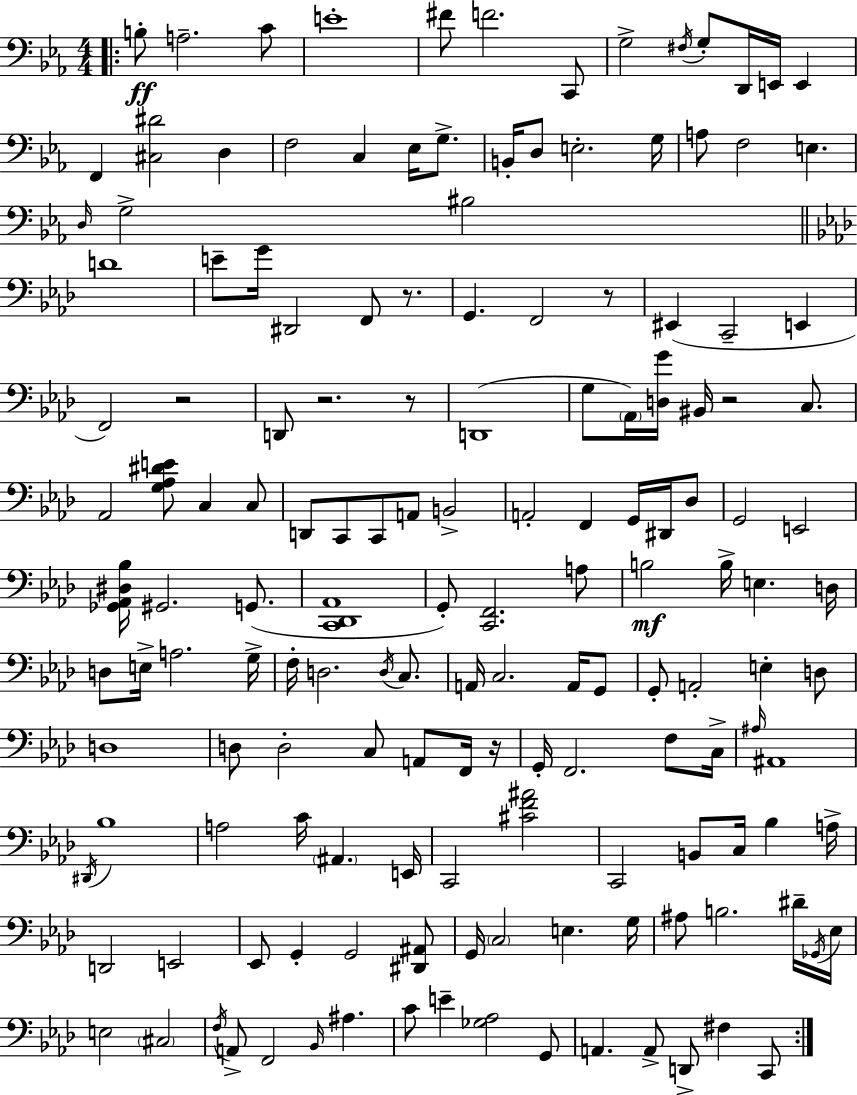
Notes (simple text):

B3/e A3/h. C4/e E4/w F#4/e F4/h. C2/e G3/h {F#3/s} G3/e D2/s E2/s E2/q F2/q [C#3,D#4]/h D3/q F3/h C3/q Eb3/s G3/e. B2/s D3/e E3/h. G3/s A3/e F3/h E3/q. {D3/s} G3/h B#3/h D4/w E4/e G4/s D#2/h F2/e R/e. G2/q. F2/h R/e E#2/q C2/h E2/q F2/h R/h D2/e R/h. R/e D2/w G3/e Ab2/s [D3,G4]/s B#2/s R/h C3/e. Ab2/h [G3,Ab3,D#4,E4]/e C3/q C3/e D2/e C2/e C2/e A2/e B2/h A2/h F2/q G2/s D#2/s Db3/e G2/h E2/h [Gb2,Ab2,D#3,Bb3]/s G#2/h. G2/e. [C2,Db2,Ab2]/w G2/e [C2,F2]/h. A3/e B3/h B3/s E3/q. D3/s D3/e E3/s A3/h. G3/s F3/s D3/h. {D3/s} C3/e. A2/s C3/h. A2/s G2/e G2/e A2/h E3/q D3/e D3/w D3/e D3/h C3/e A2/e F2/s R/s G2/s F2/h. F3/e C3/s {A#3/s} A#2/w {D#2/s} Bb3/w A3/h C4/s A#2/q. E2/s C2/h [C#4,F4,A#4]/h C2/h B2/e C3/s Bb3/q A3/s D2/h E2/h Eb2/e G2/q G2/h [D#2,A#2]/e G2/s C3/h E3/q. G3/s A#3/e B3/h. D#4/s {Gb2/s} Eb3/s E3/h C#3/h {F3/s} A2/e F2/h {Bb2/s} A#3/q. C4/e E4/q [Gb3,Ab3]/h G2/e A2/q. A2/e D2/e F#3/q C2/e